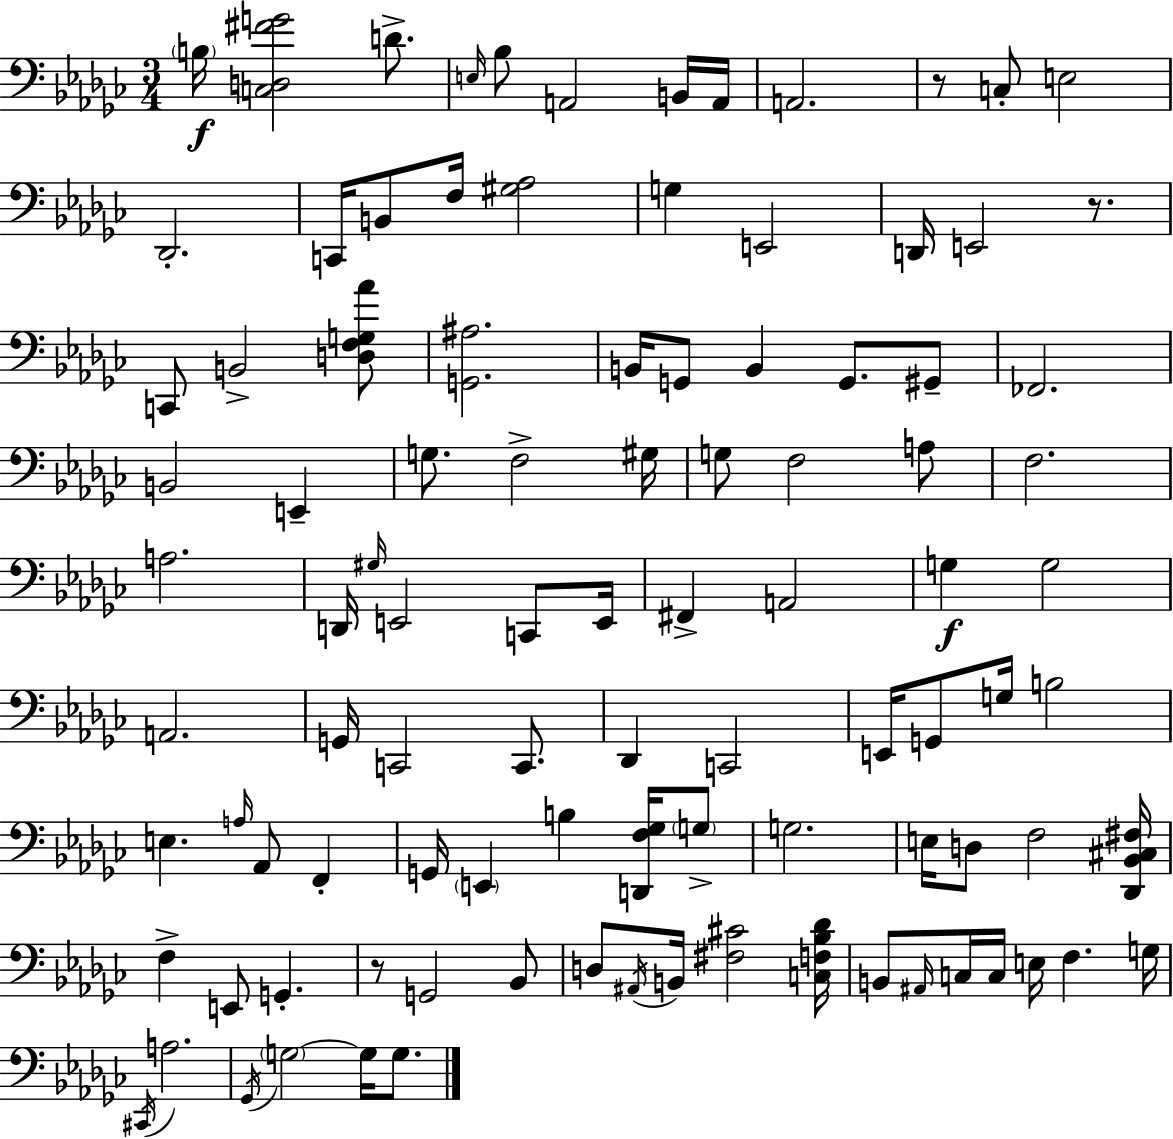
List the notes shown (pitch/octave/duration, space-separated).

B3/s [C3,D3,F#4,G4]/h D4/e. {E3/s} Bb3/e A2/h B2/s A2/s A2/h. R/e C3/e E3/h Db2/h. C2/s B2/e F3/s [G#3,Ab3]/h G3/q E2/h D2/s E2/h R/e. C2/e B2/h [D3,F3,G3,Ab4]/e [G2,A#3]/h. B2/s G2/e B2/q G2/e. G#2/e Fb2/h. B2/h E2/q G3/e. F3/h G#3/s G3/e F3/h A3/e F3/h. A3/h. D2/s {G#3/s} E2/h C2/e E2/s F#2/q A2/h G3/q G3/h A2/h. G2/s C2/h C2/e. Db2/q C2/h E2/s G2/e G3/s B3/h E3/q. {A3/s} Ab2/e F2/q G2/s E2/q B3/q [D2,F3,Gb3]/s G3/e G3/h. E3/s D3/e F3/h [Db2,Bb2,C#3,F#3]/s F3/q E2/e G2/q. R/e G2/h Bb2/e D3/e {A#2/s} B2/s [F#3,C#4]/h [C3,F3,Bb3,Db4]/s B2/e {A#2/s} C3/s C3/s E3/s F3/q. G3/s {C#2/s} A3/h. {Gb2/s} G3/h G3/s G3/e.